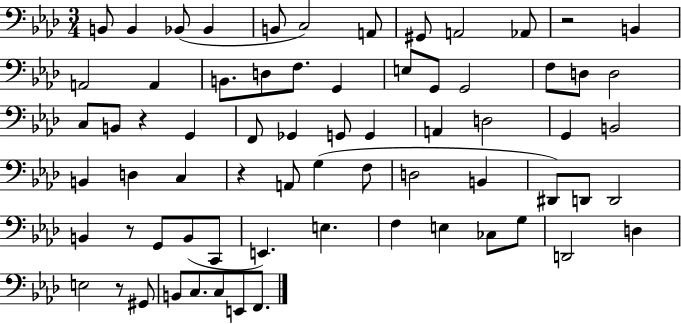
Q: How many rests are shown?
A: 5